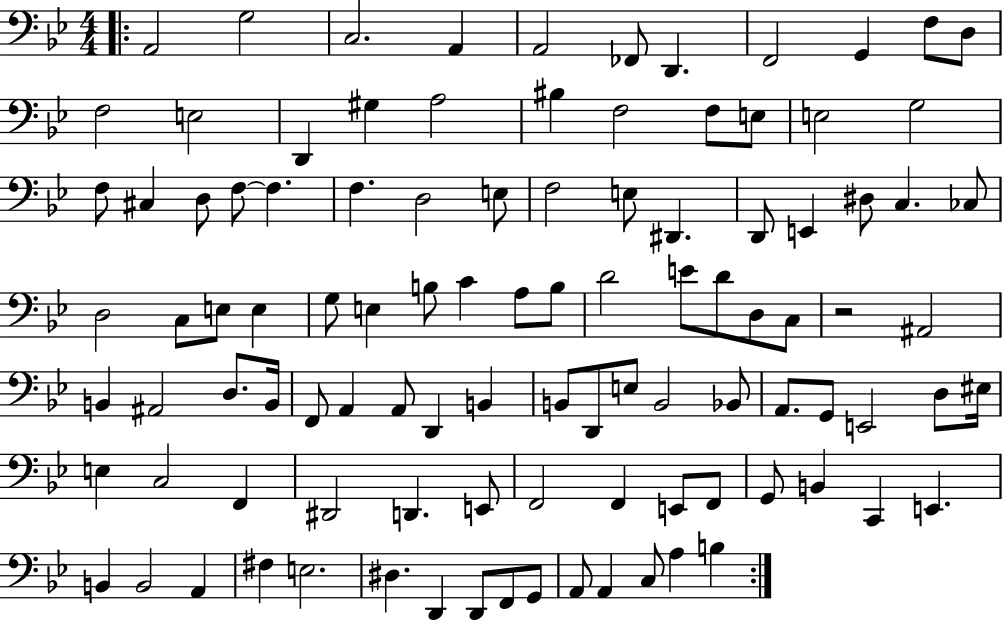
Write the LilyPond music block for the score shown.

{
  \clef bass
  \numericTimeSignature
  \time 4/4
  \key bes \major
  \repeat volta 2 { \bar ".|:" a,2 g2 | c2. a,4 | a,2 fes,8 d,4. | f,2 g,4 f8 d8 | \break f2 e2 | d,4 gis4 a2 | bis4 f2 f8 e8 | e2 g2 | \break f8 cis4 d8 f8~ f4. | f4. d2 e8 | f2 e8 dis,4. | d,8 e,4 dis8 c4. ces8 | \break d2 c8 e8 e4 | g8 e4 b8 c'4 a8 b8 | d'2 e'8 d'8 d8 c8 | r2 ais,2 | \break b,4 ais,2 d8. b,16 | f,8 a,4 a,8 d,4 b,4 | b,8 d,8 e8 b,2 bes,8 | a,8. g,8 e,2 d8 eis16 | \break e4 c2 f,4 | dis,2 d,4. e,8 | f,2 f,4 e,8 f,8 | g,8 b,4 c,4 e,4. | \break b,4 b,2 a,4 | fis4 e2. | dis4. d,4 d,8 f,8 g,8 | a,8 a,4 c8 a4 b4 | \break }
}